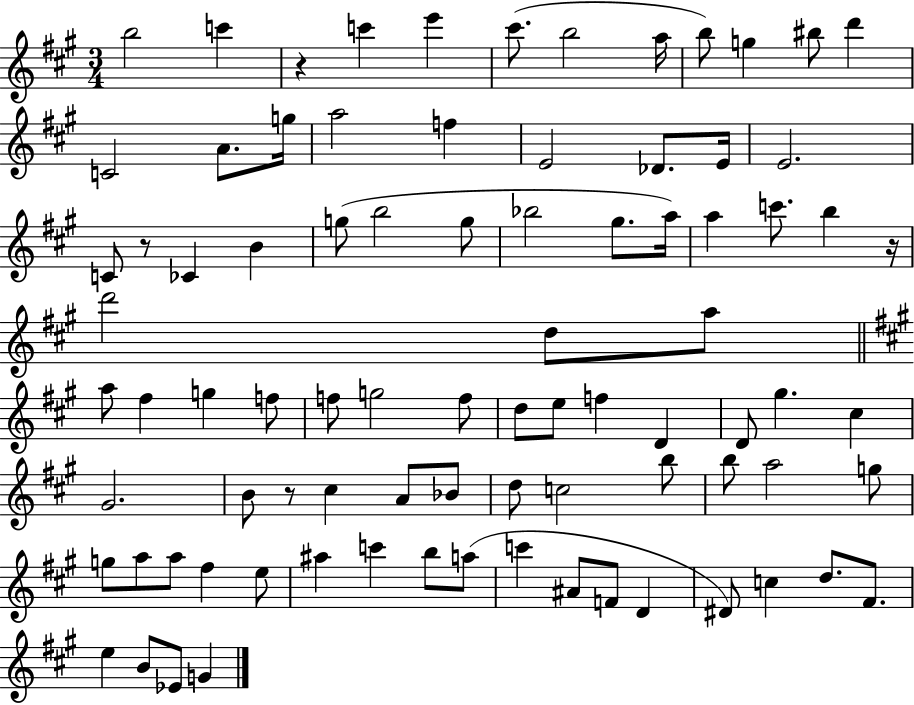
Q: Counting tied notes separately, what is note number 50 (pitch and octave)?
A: G#4